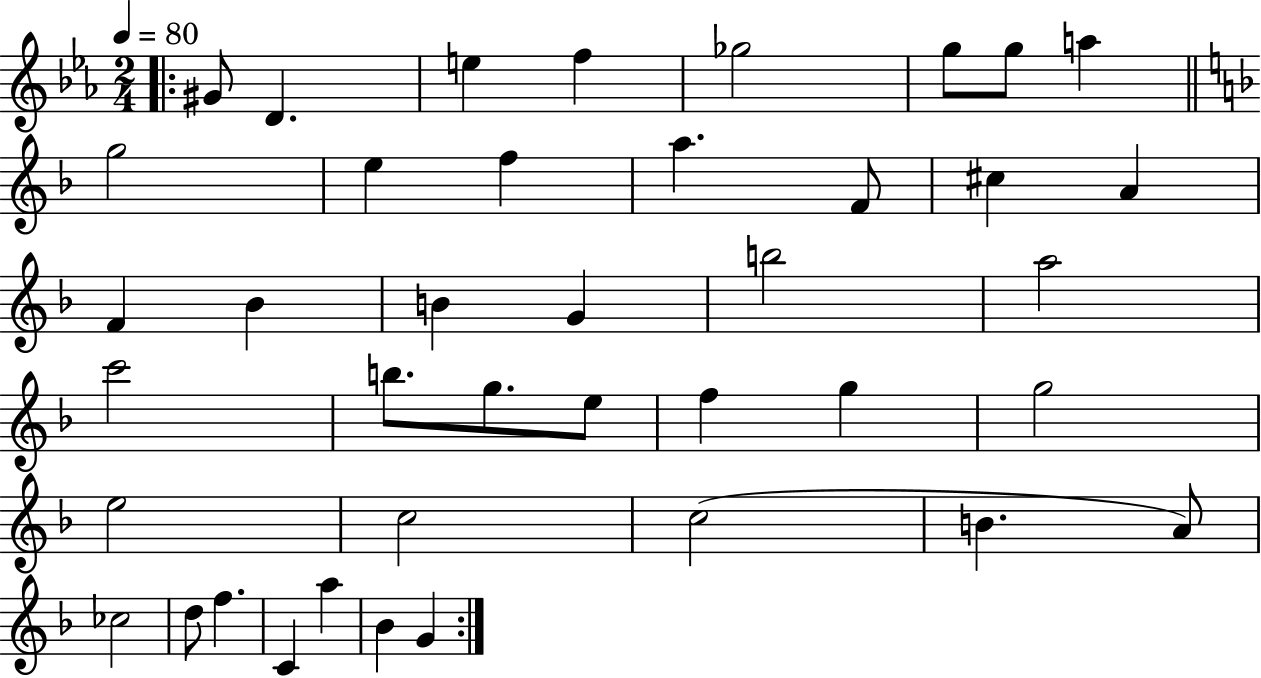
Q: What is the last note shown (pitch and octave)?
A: G4